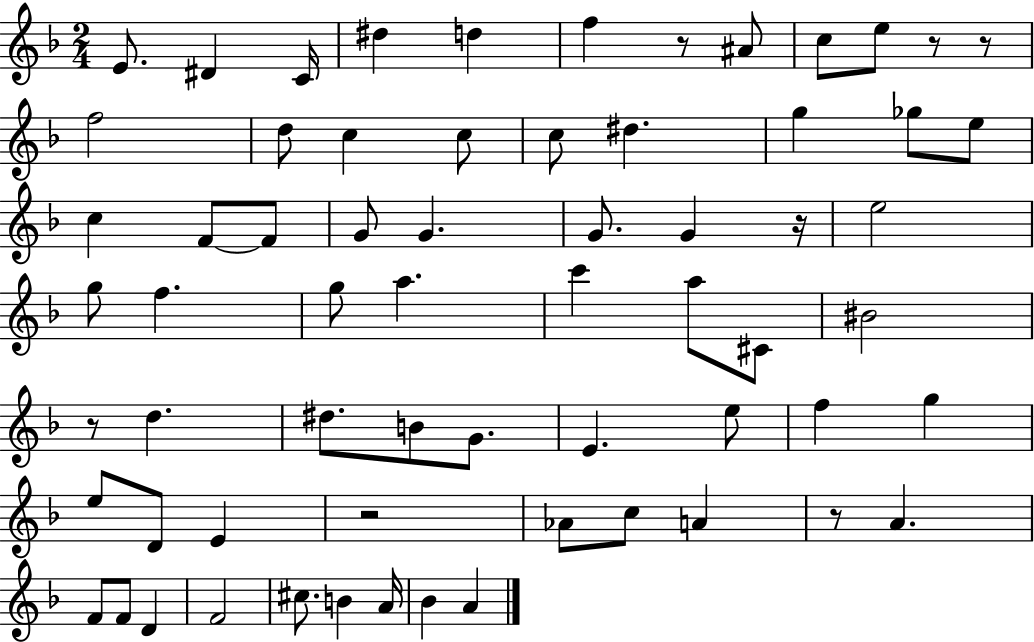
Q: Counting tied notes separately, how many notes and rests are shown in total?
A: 65